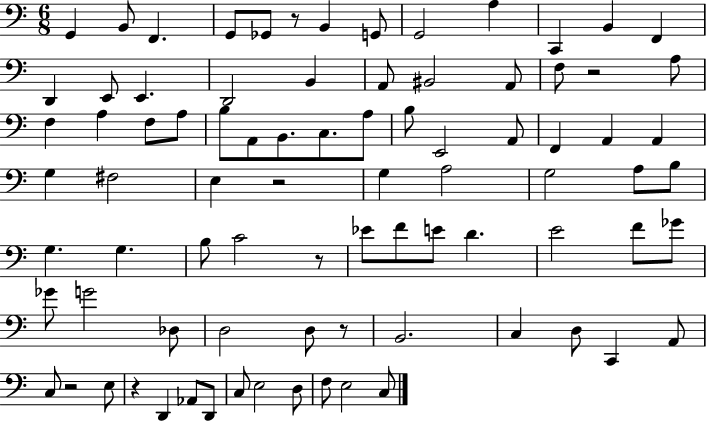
G2/q B2/e F2/q. G2/e Gb2/e R/e B2/q G2/e G2/h A3/q C2/q B2/q F2/q D2/q E2/e E2/q. D2/h B2/q A2/e B#2/h A2/e F3/e R/h A3/e F3/q A3/q F3/e A3/e B3/e A2/e B2/e. C3/e. A3/e B3/e E2/h A2/e F2/q A2/q A2/q G3/q F#3/h E3/q R/h G3/q A3/h G3/h A3/e B3/e G3/q. G3/q. B3/e C4/h R/e Eb4/e F4/e E4/e D4/q. E4/h F4/e Gb4/e Gb4/e G4/h Db3/e D3/h D3/e R/e B2/h. C3/q D3/e C2/q A2/e C3/e R/h E3/e R/q D2/q Ab2/e D2/e C3/e E3/h D3/e F3/e E3/h C3/e